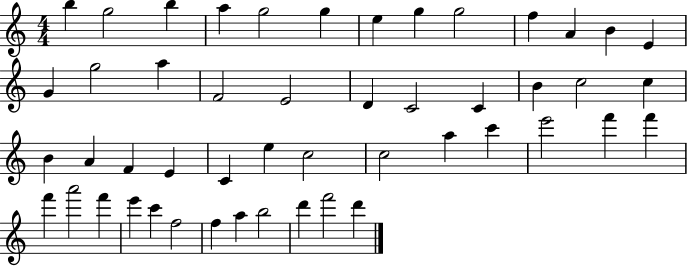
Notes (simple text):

B5/q G5/h B5/q A5/q G5/h G5/q E5/q G5/q G5/h F5/q A4/q B4/q E4/q G4/q G5/h A5/q F4/h E4/h D4/q C4/h C4/q B4/q C5/h C5/q B4/q A4/q F4/q E4/q C4/q E5/q C5/h C5/h A5/q C6/q E6/h F6/q F6/q F6/q A6/h F6/q E6/q C6/q F5/h F5/q A5/q B5/h D6/q F6/h D6/q